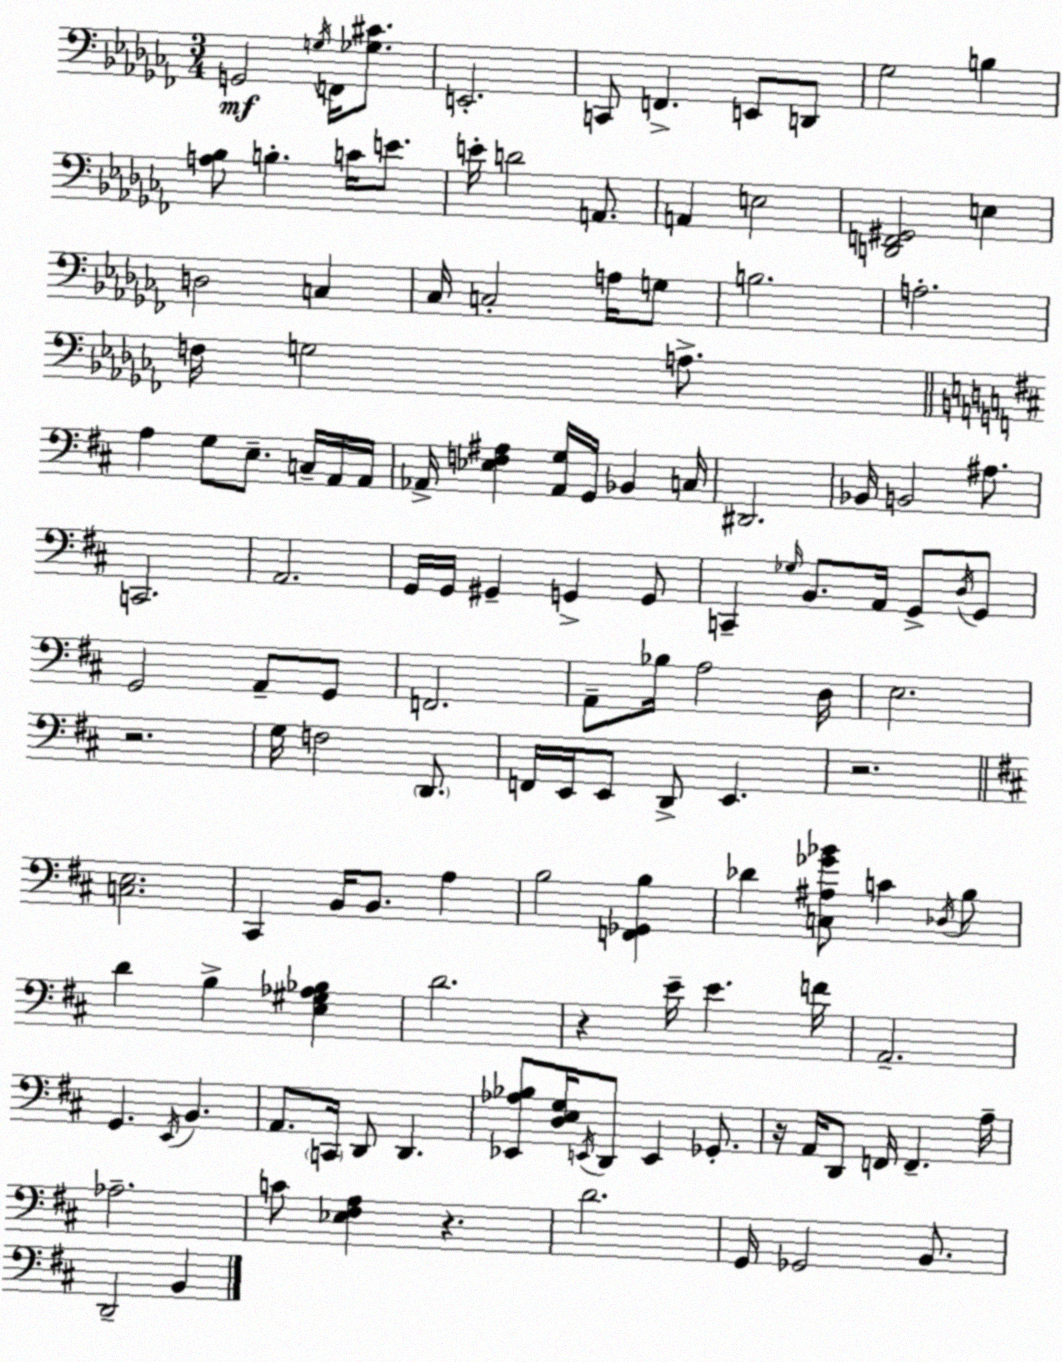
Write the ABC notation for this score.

X:1
T:
M:3/4
L:1/8
K:Abm clef=bass
!mf!=G,,4 {/=G,/2} =F,,/2 [_G,^C]3/2 | .=E,,6 | =C,, !accent!=F,,3 =E,, =D,, | G,4 =B,2 |
[=A,B,] .=B,3 =C/2 =E3/2 | .=E/2 =D4 =A,,3/2 | =A,,2 =E,4 | [=D,,=F,,^G,,]4 =E,2 |
=D,4 =C,2 | C,/2 .=C,4 =A,/2 =G, | =B,6 | .=A,6 |
=F,/2 =G,4 !accent!=A,3/2 ||
K:D clef=bass
A,2 G, !tenuto!E,3/2 !tenuto!=C,/2 A,,/2 A,,/2 | !accent!_A,,/2 [_E,=F,^A,]2 [_A,,G,]/2 G,,/2 _B,,2 =C,/2 | ^D,,6 | _B,,/2 =B,,4 ^A,3/2 |
=C,,6 | A,,6 | G,,/2 G,,/2 !tenuto!^G,,2 !accent!=G,,2 =G,, | !tenuto!=C,,2 {_G,/2} B,,3/2 A,,/2 !accent!=G,, {/D,/2} =G,, |
G,,4 !tenuto!A,, G,, | =F,,6 | !tenuto!A,, _B,/2 A,4 D,/2 | E,6 |
z6 | G,/2 =F,4 D,,3/2 | =F,,/2 E,,/2 E,, !accent!D,, E,,3 | z6 ||
K:D clef=bass
[=C,E,]6 | C,,2 B,,/2 B,,3/2 A,2 | B,4 [=F,,_G,,B,]2 | _D2 [=C,^A,_G_B] =C2 {/_D,/2} =B, |
D2 !accent!B,2 [E,^G,_A,_B,]2 | D6 | z2 !tenuto!E/2 E3 =F/2 | !tenuto!A,,6 |
G,,3 {/E,,/2} B,,3 | A,,3/2 =C,,/2 D,, D,,3 | [_E,,_A,_B,] [D,=E,G,]/2 {/=E,,/2} D,, =E,,2 ._G,,3/2 | z/2 A,,/2 D,, =F,,/2 !tenuto!=F,,3 !tenuto!A,/2 |
!tenuto!_A,6 | =C [_E,F,A,]2 z3 | D6 | G,,/2 _G,,4 B,,3/2 |
!tenuto!D,,4 B,,2 |]